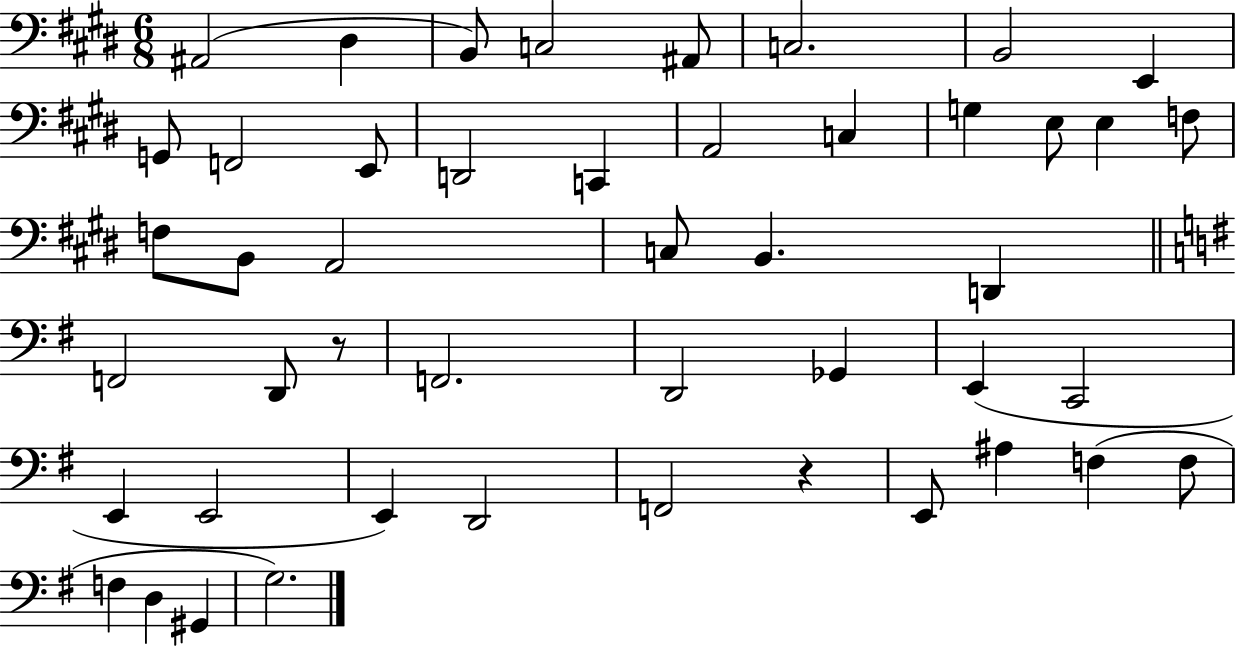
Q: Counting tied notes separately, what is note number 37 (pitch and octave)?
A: F2